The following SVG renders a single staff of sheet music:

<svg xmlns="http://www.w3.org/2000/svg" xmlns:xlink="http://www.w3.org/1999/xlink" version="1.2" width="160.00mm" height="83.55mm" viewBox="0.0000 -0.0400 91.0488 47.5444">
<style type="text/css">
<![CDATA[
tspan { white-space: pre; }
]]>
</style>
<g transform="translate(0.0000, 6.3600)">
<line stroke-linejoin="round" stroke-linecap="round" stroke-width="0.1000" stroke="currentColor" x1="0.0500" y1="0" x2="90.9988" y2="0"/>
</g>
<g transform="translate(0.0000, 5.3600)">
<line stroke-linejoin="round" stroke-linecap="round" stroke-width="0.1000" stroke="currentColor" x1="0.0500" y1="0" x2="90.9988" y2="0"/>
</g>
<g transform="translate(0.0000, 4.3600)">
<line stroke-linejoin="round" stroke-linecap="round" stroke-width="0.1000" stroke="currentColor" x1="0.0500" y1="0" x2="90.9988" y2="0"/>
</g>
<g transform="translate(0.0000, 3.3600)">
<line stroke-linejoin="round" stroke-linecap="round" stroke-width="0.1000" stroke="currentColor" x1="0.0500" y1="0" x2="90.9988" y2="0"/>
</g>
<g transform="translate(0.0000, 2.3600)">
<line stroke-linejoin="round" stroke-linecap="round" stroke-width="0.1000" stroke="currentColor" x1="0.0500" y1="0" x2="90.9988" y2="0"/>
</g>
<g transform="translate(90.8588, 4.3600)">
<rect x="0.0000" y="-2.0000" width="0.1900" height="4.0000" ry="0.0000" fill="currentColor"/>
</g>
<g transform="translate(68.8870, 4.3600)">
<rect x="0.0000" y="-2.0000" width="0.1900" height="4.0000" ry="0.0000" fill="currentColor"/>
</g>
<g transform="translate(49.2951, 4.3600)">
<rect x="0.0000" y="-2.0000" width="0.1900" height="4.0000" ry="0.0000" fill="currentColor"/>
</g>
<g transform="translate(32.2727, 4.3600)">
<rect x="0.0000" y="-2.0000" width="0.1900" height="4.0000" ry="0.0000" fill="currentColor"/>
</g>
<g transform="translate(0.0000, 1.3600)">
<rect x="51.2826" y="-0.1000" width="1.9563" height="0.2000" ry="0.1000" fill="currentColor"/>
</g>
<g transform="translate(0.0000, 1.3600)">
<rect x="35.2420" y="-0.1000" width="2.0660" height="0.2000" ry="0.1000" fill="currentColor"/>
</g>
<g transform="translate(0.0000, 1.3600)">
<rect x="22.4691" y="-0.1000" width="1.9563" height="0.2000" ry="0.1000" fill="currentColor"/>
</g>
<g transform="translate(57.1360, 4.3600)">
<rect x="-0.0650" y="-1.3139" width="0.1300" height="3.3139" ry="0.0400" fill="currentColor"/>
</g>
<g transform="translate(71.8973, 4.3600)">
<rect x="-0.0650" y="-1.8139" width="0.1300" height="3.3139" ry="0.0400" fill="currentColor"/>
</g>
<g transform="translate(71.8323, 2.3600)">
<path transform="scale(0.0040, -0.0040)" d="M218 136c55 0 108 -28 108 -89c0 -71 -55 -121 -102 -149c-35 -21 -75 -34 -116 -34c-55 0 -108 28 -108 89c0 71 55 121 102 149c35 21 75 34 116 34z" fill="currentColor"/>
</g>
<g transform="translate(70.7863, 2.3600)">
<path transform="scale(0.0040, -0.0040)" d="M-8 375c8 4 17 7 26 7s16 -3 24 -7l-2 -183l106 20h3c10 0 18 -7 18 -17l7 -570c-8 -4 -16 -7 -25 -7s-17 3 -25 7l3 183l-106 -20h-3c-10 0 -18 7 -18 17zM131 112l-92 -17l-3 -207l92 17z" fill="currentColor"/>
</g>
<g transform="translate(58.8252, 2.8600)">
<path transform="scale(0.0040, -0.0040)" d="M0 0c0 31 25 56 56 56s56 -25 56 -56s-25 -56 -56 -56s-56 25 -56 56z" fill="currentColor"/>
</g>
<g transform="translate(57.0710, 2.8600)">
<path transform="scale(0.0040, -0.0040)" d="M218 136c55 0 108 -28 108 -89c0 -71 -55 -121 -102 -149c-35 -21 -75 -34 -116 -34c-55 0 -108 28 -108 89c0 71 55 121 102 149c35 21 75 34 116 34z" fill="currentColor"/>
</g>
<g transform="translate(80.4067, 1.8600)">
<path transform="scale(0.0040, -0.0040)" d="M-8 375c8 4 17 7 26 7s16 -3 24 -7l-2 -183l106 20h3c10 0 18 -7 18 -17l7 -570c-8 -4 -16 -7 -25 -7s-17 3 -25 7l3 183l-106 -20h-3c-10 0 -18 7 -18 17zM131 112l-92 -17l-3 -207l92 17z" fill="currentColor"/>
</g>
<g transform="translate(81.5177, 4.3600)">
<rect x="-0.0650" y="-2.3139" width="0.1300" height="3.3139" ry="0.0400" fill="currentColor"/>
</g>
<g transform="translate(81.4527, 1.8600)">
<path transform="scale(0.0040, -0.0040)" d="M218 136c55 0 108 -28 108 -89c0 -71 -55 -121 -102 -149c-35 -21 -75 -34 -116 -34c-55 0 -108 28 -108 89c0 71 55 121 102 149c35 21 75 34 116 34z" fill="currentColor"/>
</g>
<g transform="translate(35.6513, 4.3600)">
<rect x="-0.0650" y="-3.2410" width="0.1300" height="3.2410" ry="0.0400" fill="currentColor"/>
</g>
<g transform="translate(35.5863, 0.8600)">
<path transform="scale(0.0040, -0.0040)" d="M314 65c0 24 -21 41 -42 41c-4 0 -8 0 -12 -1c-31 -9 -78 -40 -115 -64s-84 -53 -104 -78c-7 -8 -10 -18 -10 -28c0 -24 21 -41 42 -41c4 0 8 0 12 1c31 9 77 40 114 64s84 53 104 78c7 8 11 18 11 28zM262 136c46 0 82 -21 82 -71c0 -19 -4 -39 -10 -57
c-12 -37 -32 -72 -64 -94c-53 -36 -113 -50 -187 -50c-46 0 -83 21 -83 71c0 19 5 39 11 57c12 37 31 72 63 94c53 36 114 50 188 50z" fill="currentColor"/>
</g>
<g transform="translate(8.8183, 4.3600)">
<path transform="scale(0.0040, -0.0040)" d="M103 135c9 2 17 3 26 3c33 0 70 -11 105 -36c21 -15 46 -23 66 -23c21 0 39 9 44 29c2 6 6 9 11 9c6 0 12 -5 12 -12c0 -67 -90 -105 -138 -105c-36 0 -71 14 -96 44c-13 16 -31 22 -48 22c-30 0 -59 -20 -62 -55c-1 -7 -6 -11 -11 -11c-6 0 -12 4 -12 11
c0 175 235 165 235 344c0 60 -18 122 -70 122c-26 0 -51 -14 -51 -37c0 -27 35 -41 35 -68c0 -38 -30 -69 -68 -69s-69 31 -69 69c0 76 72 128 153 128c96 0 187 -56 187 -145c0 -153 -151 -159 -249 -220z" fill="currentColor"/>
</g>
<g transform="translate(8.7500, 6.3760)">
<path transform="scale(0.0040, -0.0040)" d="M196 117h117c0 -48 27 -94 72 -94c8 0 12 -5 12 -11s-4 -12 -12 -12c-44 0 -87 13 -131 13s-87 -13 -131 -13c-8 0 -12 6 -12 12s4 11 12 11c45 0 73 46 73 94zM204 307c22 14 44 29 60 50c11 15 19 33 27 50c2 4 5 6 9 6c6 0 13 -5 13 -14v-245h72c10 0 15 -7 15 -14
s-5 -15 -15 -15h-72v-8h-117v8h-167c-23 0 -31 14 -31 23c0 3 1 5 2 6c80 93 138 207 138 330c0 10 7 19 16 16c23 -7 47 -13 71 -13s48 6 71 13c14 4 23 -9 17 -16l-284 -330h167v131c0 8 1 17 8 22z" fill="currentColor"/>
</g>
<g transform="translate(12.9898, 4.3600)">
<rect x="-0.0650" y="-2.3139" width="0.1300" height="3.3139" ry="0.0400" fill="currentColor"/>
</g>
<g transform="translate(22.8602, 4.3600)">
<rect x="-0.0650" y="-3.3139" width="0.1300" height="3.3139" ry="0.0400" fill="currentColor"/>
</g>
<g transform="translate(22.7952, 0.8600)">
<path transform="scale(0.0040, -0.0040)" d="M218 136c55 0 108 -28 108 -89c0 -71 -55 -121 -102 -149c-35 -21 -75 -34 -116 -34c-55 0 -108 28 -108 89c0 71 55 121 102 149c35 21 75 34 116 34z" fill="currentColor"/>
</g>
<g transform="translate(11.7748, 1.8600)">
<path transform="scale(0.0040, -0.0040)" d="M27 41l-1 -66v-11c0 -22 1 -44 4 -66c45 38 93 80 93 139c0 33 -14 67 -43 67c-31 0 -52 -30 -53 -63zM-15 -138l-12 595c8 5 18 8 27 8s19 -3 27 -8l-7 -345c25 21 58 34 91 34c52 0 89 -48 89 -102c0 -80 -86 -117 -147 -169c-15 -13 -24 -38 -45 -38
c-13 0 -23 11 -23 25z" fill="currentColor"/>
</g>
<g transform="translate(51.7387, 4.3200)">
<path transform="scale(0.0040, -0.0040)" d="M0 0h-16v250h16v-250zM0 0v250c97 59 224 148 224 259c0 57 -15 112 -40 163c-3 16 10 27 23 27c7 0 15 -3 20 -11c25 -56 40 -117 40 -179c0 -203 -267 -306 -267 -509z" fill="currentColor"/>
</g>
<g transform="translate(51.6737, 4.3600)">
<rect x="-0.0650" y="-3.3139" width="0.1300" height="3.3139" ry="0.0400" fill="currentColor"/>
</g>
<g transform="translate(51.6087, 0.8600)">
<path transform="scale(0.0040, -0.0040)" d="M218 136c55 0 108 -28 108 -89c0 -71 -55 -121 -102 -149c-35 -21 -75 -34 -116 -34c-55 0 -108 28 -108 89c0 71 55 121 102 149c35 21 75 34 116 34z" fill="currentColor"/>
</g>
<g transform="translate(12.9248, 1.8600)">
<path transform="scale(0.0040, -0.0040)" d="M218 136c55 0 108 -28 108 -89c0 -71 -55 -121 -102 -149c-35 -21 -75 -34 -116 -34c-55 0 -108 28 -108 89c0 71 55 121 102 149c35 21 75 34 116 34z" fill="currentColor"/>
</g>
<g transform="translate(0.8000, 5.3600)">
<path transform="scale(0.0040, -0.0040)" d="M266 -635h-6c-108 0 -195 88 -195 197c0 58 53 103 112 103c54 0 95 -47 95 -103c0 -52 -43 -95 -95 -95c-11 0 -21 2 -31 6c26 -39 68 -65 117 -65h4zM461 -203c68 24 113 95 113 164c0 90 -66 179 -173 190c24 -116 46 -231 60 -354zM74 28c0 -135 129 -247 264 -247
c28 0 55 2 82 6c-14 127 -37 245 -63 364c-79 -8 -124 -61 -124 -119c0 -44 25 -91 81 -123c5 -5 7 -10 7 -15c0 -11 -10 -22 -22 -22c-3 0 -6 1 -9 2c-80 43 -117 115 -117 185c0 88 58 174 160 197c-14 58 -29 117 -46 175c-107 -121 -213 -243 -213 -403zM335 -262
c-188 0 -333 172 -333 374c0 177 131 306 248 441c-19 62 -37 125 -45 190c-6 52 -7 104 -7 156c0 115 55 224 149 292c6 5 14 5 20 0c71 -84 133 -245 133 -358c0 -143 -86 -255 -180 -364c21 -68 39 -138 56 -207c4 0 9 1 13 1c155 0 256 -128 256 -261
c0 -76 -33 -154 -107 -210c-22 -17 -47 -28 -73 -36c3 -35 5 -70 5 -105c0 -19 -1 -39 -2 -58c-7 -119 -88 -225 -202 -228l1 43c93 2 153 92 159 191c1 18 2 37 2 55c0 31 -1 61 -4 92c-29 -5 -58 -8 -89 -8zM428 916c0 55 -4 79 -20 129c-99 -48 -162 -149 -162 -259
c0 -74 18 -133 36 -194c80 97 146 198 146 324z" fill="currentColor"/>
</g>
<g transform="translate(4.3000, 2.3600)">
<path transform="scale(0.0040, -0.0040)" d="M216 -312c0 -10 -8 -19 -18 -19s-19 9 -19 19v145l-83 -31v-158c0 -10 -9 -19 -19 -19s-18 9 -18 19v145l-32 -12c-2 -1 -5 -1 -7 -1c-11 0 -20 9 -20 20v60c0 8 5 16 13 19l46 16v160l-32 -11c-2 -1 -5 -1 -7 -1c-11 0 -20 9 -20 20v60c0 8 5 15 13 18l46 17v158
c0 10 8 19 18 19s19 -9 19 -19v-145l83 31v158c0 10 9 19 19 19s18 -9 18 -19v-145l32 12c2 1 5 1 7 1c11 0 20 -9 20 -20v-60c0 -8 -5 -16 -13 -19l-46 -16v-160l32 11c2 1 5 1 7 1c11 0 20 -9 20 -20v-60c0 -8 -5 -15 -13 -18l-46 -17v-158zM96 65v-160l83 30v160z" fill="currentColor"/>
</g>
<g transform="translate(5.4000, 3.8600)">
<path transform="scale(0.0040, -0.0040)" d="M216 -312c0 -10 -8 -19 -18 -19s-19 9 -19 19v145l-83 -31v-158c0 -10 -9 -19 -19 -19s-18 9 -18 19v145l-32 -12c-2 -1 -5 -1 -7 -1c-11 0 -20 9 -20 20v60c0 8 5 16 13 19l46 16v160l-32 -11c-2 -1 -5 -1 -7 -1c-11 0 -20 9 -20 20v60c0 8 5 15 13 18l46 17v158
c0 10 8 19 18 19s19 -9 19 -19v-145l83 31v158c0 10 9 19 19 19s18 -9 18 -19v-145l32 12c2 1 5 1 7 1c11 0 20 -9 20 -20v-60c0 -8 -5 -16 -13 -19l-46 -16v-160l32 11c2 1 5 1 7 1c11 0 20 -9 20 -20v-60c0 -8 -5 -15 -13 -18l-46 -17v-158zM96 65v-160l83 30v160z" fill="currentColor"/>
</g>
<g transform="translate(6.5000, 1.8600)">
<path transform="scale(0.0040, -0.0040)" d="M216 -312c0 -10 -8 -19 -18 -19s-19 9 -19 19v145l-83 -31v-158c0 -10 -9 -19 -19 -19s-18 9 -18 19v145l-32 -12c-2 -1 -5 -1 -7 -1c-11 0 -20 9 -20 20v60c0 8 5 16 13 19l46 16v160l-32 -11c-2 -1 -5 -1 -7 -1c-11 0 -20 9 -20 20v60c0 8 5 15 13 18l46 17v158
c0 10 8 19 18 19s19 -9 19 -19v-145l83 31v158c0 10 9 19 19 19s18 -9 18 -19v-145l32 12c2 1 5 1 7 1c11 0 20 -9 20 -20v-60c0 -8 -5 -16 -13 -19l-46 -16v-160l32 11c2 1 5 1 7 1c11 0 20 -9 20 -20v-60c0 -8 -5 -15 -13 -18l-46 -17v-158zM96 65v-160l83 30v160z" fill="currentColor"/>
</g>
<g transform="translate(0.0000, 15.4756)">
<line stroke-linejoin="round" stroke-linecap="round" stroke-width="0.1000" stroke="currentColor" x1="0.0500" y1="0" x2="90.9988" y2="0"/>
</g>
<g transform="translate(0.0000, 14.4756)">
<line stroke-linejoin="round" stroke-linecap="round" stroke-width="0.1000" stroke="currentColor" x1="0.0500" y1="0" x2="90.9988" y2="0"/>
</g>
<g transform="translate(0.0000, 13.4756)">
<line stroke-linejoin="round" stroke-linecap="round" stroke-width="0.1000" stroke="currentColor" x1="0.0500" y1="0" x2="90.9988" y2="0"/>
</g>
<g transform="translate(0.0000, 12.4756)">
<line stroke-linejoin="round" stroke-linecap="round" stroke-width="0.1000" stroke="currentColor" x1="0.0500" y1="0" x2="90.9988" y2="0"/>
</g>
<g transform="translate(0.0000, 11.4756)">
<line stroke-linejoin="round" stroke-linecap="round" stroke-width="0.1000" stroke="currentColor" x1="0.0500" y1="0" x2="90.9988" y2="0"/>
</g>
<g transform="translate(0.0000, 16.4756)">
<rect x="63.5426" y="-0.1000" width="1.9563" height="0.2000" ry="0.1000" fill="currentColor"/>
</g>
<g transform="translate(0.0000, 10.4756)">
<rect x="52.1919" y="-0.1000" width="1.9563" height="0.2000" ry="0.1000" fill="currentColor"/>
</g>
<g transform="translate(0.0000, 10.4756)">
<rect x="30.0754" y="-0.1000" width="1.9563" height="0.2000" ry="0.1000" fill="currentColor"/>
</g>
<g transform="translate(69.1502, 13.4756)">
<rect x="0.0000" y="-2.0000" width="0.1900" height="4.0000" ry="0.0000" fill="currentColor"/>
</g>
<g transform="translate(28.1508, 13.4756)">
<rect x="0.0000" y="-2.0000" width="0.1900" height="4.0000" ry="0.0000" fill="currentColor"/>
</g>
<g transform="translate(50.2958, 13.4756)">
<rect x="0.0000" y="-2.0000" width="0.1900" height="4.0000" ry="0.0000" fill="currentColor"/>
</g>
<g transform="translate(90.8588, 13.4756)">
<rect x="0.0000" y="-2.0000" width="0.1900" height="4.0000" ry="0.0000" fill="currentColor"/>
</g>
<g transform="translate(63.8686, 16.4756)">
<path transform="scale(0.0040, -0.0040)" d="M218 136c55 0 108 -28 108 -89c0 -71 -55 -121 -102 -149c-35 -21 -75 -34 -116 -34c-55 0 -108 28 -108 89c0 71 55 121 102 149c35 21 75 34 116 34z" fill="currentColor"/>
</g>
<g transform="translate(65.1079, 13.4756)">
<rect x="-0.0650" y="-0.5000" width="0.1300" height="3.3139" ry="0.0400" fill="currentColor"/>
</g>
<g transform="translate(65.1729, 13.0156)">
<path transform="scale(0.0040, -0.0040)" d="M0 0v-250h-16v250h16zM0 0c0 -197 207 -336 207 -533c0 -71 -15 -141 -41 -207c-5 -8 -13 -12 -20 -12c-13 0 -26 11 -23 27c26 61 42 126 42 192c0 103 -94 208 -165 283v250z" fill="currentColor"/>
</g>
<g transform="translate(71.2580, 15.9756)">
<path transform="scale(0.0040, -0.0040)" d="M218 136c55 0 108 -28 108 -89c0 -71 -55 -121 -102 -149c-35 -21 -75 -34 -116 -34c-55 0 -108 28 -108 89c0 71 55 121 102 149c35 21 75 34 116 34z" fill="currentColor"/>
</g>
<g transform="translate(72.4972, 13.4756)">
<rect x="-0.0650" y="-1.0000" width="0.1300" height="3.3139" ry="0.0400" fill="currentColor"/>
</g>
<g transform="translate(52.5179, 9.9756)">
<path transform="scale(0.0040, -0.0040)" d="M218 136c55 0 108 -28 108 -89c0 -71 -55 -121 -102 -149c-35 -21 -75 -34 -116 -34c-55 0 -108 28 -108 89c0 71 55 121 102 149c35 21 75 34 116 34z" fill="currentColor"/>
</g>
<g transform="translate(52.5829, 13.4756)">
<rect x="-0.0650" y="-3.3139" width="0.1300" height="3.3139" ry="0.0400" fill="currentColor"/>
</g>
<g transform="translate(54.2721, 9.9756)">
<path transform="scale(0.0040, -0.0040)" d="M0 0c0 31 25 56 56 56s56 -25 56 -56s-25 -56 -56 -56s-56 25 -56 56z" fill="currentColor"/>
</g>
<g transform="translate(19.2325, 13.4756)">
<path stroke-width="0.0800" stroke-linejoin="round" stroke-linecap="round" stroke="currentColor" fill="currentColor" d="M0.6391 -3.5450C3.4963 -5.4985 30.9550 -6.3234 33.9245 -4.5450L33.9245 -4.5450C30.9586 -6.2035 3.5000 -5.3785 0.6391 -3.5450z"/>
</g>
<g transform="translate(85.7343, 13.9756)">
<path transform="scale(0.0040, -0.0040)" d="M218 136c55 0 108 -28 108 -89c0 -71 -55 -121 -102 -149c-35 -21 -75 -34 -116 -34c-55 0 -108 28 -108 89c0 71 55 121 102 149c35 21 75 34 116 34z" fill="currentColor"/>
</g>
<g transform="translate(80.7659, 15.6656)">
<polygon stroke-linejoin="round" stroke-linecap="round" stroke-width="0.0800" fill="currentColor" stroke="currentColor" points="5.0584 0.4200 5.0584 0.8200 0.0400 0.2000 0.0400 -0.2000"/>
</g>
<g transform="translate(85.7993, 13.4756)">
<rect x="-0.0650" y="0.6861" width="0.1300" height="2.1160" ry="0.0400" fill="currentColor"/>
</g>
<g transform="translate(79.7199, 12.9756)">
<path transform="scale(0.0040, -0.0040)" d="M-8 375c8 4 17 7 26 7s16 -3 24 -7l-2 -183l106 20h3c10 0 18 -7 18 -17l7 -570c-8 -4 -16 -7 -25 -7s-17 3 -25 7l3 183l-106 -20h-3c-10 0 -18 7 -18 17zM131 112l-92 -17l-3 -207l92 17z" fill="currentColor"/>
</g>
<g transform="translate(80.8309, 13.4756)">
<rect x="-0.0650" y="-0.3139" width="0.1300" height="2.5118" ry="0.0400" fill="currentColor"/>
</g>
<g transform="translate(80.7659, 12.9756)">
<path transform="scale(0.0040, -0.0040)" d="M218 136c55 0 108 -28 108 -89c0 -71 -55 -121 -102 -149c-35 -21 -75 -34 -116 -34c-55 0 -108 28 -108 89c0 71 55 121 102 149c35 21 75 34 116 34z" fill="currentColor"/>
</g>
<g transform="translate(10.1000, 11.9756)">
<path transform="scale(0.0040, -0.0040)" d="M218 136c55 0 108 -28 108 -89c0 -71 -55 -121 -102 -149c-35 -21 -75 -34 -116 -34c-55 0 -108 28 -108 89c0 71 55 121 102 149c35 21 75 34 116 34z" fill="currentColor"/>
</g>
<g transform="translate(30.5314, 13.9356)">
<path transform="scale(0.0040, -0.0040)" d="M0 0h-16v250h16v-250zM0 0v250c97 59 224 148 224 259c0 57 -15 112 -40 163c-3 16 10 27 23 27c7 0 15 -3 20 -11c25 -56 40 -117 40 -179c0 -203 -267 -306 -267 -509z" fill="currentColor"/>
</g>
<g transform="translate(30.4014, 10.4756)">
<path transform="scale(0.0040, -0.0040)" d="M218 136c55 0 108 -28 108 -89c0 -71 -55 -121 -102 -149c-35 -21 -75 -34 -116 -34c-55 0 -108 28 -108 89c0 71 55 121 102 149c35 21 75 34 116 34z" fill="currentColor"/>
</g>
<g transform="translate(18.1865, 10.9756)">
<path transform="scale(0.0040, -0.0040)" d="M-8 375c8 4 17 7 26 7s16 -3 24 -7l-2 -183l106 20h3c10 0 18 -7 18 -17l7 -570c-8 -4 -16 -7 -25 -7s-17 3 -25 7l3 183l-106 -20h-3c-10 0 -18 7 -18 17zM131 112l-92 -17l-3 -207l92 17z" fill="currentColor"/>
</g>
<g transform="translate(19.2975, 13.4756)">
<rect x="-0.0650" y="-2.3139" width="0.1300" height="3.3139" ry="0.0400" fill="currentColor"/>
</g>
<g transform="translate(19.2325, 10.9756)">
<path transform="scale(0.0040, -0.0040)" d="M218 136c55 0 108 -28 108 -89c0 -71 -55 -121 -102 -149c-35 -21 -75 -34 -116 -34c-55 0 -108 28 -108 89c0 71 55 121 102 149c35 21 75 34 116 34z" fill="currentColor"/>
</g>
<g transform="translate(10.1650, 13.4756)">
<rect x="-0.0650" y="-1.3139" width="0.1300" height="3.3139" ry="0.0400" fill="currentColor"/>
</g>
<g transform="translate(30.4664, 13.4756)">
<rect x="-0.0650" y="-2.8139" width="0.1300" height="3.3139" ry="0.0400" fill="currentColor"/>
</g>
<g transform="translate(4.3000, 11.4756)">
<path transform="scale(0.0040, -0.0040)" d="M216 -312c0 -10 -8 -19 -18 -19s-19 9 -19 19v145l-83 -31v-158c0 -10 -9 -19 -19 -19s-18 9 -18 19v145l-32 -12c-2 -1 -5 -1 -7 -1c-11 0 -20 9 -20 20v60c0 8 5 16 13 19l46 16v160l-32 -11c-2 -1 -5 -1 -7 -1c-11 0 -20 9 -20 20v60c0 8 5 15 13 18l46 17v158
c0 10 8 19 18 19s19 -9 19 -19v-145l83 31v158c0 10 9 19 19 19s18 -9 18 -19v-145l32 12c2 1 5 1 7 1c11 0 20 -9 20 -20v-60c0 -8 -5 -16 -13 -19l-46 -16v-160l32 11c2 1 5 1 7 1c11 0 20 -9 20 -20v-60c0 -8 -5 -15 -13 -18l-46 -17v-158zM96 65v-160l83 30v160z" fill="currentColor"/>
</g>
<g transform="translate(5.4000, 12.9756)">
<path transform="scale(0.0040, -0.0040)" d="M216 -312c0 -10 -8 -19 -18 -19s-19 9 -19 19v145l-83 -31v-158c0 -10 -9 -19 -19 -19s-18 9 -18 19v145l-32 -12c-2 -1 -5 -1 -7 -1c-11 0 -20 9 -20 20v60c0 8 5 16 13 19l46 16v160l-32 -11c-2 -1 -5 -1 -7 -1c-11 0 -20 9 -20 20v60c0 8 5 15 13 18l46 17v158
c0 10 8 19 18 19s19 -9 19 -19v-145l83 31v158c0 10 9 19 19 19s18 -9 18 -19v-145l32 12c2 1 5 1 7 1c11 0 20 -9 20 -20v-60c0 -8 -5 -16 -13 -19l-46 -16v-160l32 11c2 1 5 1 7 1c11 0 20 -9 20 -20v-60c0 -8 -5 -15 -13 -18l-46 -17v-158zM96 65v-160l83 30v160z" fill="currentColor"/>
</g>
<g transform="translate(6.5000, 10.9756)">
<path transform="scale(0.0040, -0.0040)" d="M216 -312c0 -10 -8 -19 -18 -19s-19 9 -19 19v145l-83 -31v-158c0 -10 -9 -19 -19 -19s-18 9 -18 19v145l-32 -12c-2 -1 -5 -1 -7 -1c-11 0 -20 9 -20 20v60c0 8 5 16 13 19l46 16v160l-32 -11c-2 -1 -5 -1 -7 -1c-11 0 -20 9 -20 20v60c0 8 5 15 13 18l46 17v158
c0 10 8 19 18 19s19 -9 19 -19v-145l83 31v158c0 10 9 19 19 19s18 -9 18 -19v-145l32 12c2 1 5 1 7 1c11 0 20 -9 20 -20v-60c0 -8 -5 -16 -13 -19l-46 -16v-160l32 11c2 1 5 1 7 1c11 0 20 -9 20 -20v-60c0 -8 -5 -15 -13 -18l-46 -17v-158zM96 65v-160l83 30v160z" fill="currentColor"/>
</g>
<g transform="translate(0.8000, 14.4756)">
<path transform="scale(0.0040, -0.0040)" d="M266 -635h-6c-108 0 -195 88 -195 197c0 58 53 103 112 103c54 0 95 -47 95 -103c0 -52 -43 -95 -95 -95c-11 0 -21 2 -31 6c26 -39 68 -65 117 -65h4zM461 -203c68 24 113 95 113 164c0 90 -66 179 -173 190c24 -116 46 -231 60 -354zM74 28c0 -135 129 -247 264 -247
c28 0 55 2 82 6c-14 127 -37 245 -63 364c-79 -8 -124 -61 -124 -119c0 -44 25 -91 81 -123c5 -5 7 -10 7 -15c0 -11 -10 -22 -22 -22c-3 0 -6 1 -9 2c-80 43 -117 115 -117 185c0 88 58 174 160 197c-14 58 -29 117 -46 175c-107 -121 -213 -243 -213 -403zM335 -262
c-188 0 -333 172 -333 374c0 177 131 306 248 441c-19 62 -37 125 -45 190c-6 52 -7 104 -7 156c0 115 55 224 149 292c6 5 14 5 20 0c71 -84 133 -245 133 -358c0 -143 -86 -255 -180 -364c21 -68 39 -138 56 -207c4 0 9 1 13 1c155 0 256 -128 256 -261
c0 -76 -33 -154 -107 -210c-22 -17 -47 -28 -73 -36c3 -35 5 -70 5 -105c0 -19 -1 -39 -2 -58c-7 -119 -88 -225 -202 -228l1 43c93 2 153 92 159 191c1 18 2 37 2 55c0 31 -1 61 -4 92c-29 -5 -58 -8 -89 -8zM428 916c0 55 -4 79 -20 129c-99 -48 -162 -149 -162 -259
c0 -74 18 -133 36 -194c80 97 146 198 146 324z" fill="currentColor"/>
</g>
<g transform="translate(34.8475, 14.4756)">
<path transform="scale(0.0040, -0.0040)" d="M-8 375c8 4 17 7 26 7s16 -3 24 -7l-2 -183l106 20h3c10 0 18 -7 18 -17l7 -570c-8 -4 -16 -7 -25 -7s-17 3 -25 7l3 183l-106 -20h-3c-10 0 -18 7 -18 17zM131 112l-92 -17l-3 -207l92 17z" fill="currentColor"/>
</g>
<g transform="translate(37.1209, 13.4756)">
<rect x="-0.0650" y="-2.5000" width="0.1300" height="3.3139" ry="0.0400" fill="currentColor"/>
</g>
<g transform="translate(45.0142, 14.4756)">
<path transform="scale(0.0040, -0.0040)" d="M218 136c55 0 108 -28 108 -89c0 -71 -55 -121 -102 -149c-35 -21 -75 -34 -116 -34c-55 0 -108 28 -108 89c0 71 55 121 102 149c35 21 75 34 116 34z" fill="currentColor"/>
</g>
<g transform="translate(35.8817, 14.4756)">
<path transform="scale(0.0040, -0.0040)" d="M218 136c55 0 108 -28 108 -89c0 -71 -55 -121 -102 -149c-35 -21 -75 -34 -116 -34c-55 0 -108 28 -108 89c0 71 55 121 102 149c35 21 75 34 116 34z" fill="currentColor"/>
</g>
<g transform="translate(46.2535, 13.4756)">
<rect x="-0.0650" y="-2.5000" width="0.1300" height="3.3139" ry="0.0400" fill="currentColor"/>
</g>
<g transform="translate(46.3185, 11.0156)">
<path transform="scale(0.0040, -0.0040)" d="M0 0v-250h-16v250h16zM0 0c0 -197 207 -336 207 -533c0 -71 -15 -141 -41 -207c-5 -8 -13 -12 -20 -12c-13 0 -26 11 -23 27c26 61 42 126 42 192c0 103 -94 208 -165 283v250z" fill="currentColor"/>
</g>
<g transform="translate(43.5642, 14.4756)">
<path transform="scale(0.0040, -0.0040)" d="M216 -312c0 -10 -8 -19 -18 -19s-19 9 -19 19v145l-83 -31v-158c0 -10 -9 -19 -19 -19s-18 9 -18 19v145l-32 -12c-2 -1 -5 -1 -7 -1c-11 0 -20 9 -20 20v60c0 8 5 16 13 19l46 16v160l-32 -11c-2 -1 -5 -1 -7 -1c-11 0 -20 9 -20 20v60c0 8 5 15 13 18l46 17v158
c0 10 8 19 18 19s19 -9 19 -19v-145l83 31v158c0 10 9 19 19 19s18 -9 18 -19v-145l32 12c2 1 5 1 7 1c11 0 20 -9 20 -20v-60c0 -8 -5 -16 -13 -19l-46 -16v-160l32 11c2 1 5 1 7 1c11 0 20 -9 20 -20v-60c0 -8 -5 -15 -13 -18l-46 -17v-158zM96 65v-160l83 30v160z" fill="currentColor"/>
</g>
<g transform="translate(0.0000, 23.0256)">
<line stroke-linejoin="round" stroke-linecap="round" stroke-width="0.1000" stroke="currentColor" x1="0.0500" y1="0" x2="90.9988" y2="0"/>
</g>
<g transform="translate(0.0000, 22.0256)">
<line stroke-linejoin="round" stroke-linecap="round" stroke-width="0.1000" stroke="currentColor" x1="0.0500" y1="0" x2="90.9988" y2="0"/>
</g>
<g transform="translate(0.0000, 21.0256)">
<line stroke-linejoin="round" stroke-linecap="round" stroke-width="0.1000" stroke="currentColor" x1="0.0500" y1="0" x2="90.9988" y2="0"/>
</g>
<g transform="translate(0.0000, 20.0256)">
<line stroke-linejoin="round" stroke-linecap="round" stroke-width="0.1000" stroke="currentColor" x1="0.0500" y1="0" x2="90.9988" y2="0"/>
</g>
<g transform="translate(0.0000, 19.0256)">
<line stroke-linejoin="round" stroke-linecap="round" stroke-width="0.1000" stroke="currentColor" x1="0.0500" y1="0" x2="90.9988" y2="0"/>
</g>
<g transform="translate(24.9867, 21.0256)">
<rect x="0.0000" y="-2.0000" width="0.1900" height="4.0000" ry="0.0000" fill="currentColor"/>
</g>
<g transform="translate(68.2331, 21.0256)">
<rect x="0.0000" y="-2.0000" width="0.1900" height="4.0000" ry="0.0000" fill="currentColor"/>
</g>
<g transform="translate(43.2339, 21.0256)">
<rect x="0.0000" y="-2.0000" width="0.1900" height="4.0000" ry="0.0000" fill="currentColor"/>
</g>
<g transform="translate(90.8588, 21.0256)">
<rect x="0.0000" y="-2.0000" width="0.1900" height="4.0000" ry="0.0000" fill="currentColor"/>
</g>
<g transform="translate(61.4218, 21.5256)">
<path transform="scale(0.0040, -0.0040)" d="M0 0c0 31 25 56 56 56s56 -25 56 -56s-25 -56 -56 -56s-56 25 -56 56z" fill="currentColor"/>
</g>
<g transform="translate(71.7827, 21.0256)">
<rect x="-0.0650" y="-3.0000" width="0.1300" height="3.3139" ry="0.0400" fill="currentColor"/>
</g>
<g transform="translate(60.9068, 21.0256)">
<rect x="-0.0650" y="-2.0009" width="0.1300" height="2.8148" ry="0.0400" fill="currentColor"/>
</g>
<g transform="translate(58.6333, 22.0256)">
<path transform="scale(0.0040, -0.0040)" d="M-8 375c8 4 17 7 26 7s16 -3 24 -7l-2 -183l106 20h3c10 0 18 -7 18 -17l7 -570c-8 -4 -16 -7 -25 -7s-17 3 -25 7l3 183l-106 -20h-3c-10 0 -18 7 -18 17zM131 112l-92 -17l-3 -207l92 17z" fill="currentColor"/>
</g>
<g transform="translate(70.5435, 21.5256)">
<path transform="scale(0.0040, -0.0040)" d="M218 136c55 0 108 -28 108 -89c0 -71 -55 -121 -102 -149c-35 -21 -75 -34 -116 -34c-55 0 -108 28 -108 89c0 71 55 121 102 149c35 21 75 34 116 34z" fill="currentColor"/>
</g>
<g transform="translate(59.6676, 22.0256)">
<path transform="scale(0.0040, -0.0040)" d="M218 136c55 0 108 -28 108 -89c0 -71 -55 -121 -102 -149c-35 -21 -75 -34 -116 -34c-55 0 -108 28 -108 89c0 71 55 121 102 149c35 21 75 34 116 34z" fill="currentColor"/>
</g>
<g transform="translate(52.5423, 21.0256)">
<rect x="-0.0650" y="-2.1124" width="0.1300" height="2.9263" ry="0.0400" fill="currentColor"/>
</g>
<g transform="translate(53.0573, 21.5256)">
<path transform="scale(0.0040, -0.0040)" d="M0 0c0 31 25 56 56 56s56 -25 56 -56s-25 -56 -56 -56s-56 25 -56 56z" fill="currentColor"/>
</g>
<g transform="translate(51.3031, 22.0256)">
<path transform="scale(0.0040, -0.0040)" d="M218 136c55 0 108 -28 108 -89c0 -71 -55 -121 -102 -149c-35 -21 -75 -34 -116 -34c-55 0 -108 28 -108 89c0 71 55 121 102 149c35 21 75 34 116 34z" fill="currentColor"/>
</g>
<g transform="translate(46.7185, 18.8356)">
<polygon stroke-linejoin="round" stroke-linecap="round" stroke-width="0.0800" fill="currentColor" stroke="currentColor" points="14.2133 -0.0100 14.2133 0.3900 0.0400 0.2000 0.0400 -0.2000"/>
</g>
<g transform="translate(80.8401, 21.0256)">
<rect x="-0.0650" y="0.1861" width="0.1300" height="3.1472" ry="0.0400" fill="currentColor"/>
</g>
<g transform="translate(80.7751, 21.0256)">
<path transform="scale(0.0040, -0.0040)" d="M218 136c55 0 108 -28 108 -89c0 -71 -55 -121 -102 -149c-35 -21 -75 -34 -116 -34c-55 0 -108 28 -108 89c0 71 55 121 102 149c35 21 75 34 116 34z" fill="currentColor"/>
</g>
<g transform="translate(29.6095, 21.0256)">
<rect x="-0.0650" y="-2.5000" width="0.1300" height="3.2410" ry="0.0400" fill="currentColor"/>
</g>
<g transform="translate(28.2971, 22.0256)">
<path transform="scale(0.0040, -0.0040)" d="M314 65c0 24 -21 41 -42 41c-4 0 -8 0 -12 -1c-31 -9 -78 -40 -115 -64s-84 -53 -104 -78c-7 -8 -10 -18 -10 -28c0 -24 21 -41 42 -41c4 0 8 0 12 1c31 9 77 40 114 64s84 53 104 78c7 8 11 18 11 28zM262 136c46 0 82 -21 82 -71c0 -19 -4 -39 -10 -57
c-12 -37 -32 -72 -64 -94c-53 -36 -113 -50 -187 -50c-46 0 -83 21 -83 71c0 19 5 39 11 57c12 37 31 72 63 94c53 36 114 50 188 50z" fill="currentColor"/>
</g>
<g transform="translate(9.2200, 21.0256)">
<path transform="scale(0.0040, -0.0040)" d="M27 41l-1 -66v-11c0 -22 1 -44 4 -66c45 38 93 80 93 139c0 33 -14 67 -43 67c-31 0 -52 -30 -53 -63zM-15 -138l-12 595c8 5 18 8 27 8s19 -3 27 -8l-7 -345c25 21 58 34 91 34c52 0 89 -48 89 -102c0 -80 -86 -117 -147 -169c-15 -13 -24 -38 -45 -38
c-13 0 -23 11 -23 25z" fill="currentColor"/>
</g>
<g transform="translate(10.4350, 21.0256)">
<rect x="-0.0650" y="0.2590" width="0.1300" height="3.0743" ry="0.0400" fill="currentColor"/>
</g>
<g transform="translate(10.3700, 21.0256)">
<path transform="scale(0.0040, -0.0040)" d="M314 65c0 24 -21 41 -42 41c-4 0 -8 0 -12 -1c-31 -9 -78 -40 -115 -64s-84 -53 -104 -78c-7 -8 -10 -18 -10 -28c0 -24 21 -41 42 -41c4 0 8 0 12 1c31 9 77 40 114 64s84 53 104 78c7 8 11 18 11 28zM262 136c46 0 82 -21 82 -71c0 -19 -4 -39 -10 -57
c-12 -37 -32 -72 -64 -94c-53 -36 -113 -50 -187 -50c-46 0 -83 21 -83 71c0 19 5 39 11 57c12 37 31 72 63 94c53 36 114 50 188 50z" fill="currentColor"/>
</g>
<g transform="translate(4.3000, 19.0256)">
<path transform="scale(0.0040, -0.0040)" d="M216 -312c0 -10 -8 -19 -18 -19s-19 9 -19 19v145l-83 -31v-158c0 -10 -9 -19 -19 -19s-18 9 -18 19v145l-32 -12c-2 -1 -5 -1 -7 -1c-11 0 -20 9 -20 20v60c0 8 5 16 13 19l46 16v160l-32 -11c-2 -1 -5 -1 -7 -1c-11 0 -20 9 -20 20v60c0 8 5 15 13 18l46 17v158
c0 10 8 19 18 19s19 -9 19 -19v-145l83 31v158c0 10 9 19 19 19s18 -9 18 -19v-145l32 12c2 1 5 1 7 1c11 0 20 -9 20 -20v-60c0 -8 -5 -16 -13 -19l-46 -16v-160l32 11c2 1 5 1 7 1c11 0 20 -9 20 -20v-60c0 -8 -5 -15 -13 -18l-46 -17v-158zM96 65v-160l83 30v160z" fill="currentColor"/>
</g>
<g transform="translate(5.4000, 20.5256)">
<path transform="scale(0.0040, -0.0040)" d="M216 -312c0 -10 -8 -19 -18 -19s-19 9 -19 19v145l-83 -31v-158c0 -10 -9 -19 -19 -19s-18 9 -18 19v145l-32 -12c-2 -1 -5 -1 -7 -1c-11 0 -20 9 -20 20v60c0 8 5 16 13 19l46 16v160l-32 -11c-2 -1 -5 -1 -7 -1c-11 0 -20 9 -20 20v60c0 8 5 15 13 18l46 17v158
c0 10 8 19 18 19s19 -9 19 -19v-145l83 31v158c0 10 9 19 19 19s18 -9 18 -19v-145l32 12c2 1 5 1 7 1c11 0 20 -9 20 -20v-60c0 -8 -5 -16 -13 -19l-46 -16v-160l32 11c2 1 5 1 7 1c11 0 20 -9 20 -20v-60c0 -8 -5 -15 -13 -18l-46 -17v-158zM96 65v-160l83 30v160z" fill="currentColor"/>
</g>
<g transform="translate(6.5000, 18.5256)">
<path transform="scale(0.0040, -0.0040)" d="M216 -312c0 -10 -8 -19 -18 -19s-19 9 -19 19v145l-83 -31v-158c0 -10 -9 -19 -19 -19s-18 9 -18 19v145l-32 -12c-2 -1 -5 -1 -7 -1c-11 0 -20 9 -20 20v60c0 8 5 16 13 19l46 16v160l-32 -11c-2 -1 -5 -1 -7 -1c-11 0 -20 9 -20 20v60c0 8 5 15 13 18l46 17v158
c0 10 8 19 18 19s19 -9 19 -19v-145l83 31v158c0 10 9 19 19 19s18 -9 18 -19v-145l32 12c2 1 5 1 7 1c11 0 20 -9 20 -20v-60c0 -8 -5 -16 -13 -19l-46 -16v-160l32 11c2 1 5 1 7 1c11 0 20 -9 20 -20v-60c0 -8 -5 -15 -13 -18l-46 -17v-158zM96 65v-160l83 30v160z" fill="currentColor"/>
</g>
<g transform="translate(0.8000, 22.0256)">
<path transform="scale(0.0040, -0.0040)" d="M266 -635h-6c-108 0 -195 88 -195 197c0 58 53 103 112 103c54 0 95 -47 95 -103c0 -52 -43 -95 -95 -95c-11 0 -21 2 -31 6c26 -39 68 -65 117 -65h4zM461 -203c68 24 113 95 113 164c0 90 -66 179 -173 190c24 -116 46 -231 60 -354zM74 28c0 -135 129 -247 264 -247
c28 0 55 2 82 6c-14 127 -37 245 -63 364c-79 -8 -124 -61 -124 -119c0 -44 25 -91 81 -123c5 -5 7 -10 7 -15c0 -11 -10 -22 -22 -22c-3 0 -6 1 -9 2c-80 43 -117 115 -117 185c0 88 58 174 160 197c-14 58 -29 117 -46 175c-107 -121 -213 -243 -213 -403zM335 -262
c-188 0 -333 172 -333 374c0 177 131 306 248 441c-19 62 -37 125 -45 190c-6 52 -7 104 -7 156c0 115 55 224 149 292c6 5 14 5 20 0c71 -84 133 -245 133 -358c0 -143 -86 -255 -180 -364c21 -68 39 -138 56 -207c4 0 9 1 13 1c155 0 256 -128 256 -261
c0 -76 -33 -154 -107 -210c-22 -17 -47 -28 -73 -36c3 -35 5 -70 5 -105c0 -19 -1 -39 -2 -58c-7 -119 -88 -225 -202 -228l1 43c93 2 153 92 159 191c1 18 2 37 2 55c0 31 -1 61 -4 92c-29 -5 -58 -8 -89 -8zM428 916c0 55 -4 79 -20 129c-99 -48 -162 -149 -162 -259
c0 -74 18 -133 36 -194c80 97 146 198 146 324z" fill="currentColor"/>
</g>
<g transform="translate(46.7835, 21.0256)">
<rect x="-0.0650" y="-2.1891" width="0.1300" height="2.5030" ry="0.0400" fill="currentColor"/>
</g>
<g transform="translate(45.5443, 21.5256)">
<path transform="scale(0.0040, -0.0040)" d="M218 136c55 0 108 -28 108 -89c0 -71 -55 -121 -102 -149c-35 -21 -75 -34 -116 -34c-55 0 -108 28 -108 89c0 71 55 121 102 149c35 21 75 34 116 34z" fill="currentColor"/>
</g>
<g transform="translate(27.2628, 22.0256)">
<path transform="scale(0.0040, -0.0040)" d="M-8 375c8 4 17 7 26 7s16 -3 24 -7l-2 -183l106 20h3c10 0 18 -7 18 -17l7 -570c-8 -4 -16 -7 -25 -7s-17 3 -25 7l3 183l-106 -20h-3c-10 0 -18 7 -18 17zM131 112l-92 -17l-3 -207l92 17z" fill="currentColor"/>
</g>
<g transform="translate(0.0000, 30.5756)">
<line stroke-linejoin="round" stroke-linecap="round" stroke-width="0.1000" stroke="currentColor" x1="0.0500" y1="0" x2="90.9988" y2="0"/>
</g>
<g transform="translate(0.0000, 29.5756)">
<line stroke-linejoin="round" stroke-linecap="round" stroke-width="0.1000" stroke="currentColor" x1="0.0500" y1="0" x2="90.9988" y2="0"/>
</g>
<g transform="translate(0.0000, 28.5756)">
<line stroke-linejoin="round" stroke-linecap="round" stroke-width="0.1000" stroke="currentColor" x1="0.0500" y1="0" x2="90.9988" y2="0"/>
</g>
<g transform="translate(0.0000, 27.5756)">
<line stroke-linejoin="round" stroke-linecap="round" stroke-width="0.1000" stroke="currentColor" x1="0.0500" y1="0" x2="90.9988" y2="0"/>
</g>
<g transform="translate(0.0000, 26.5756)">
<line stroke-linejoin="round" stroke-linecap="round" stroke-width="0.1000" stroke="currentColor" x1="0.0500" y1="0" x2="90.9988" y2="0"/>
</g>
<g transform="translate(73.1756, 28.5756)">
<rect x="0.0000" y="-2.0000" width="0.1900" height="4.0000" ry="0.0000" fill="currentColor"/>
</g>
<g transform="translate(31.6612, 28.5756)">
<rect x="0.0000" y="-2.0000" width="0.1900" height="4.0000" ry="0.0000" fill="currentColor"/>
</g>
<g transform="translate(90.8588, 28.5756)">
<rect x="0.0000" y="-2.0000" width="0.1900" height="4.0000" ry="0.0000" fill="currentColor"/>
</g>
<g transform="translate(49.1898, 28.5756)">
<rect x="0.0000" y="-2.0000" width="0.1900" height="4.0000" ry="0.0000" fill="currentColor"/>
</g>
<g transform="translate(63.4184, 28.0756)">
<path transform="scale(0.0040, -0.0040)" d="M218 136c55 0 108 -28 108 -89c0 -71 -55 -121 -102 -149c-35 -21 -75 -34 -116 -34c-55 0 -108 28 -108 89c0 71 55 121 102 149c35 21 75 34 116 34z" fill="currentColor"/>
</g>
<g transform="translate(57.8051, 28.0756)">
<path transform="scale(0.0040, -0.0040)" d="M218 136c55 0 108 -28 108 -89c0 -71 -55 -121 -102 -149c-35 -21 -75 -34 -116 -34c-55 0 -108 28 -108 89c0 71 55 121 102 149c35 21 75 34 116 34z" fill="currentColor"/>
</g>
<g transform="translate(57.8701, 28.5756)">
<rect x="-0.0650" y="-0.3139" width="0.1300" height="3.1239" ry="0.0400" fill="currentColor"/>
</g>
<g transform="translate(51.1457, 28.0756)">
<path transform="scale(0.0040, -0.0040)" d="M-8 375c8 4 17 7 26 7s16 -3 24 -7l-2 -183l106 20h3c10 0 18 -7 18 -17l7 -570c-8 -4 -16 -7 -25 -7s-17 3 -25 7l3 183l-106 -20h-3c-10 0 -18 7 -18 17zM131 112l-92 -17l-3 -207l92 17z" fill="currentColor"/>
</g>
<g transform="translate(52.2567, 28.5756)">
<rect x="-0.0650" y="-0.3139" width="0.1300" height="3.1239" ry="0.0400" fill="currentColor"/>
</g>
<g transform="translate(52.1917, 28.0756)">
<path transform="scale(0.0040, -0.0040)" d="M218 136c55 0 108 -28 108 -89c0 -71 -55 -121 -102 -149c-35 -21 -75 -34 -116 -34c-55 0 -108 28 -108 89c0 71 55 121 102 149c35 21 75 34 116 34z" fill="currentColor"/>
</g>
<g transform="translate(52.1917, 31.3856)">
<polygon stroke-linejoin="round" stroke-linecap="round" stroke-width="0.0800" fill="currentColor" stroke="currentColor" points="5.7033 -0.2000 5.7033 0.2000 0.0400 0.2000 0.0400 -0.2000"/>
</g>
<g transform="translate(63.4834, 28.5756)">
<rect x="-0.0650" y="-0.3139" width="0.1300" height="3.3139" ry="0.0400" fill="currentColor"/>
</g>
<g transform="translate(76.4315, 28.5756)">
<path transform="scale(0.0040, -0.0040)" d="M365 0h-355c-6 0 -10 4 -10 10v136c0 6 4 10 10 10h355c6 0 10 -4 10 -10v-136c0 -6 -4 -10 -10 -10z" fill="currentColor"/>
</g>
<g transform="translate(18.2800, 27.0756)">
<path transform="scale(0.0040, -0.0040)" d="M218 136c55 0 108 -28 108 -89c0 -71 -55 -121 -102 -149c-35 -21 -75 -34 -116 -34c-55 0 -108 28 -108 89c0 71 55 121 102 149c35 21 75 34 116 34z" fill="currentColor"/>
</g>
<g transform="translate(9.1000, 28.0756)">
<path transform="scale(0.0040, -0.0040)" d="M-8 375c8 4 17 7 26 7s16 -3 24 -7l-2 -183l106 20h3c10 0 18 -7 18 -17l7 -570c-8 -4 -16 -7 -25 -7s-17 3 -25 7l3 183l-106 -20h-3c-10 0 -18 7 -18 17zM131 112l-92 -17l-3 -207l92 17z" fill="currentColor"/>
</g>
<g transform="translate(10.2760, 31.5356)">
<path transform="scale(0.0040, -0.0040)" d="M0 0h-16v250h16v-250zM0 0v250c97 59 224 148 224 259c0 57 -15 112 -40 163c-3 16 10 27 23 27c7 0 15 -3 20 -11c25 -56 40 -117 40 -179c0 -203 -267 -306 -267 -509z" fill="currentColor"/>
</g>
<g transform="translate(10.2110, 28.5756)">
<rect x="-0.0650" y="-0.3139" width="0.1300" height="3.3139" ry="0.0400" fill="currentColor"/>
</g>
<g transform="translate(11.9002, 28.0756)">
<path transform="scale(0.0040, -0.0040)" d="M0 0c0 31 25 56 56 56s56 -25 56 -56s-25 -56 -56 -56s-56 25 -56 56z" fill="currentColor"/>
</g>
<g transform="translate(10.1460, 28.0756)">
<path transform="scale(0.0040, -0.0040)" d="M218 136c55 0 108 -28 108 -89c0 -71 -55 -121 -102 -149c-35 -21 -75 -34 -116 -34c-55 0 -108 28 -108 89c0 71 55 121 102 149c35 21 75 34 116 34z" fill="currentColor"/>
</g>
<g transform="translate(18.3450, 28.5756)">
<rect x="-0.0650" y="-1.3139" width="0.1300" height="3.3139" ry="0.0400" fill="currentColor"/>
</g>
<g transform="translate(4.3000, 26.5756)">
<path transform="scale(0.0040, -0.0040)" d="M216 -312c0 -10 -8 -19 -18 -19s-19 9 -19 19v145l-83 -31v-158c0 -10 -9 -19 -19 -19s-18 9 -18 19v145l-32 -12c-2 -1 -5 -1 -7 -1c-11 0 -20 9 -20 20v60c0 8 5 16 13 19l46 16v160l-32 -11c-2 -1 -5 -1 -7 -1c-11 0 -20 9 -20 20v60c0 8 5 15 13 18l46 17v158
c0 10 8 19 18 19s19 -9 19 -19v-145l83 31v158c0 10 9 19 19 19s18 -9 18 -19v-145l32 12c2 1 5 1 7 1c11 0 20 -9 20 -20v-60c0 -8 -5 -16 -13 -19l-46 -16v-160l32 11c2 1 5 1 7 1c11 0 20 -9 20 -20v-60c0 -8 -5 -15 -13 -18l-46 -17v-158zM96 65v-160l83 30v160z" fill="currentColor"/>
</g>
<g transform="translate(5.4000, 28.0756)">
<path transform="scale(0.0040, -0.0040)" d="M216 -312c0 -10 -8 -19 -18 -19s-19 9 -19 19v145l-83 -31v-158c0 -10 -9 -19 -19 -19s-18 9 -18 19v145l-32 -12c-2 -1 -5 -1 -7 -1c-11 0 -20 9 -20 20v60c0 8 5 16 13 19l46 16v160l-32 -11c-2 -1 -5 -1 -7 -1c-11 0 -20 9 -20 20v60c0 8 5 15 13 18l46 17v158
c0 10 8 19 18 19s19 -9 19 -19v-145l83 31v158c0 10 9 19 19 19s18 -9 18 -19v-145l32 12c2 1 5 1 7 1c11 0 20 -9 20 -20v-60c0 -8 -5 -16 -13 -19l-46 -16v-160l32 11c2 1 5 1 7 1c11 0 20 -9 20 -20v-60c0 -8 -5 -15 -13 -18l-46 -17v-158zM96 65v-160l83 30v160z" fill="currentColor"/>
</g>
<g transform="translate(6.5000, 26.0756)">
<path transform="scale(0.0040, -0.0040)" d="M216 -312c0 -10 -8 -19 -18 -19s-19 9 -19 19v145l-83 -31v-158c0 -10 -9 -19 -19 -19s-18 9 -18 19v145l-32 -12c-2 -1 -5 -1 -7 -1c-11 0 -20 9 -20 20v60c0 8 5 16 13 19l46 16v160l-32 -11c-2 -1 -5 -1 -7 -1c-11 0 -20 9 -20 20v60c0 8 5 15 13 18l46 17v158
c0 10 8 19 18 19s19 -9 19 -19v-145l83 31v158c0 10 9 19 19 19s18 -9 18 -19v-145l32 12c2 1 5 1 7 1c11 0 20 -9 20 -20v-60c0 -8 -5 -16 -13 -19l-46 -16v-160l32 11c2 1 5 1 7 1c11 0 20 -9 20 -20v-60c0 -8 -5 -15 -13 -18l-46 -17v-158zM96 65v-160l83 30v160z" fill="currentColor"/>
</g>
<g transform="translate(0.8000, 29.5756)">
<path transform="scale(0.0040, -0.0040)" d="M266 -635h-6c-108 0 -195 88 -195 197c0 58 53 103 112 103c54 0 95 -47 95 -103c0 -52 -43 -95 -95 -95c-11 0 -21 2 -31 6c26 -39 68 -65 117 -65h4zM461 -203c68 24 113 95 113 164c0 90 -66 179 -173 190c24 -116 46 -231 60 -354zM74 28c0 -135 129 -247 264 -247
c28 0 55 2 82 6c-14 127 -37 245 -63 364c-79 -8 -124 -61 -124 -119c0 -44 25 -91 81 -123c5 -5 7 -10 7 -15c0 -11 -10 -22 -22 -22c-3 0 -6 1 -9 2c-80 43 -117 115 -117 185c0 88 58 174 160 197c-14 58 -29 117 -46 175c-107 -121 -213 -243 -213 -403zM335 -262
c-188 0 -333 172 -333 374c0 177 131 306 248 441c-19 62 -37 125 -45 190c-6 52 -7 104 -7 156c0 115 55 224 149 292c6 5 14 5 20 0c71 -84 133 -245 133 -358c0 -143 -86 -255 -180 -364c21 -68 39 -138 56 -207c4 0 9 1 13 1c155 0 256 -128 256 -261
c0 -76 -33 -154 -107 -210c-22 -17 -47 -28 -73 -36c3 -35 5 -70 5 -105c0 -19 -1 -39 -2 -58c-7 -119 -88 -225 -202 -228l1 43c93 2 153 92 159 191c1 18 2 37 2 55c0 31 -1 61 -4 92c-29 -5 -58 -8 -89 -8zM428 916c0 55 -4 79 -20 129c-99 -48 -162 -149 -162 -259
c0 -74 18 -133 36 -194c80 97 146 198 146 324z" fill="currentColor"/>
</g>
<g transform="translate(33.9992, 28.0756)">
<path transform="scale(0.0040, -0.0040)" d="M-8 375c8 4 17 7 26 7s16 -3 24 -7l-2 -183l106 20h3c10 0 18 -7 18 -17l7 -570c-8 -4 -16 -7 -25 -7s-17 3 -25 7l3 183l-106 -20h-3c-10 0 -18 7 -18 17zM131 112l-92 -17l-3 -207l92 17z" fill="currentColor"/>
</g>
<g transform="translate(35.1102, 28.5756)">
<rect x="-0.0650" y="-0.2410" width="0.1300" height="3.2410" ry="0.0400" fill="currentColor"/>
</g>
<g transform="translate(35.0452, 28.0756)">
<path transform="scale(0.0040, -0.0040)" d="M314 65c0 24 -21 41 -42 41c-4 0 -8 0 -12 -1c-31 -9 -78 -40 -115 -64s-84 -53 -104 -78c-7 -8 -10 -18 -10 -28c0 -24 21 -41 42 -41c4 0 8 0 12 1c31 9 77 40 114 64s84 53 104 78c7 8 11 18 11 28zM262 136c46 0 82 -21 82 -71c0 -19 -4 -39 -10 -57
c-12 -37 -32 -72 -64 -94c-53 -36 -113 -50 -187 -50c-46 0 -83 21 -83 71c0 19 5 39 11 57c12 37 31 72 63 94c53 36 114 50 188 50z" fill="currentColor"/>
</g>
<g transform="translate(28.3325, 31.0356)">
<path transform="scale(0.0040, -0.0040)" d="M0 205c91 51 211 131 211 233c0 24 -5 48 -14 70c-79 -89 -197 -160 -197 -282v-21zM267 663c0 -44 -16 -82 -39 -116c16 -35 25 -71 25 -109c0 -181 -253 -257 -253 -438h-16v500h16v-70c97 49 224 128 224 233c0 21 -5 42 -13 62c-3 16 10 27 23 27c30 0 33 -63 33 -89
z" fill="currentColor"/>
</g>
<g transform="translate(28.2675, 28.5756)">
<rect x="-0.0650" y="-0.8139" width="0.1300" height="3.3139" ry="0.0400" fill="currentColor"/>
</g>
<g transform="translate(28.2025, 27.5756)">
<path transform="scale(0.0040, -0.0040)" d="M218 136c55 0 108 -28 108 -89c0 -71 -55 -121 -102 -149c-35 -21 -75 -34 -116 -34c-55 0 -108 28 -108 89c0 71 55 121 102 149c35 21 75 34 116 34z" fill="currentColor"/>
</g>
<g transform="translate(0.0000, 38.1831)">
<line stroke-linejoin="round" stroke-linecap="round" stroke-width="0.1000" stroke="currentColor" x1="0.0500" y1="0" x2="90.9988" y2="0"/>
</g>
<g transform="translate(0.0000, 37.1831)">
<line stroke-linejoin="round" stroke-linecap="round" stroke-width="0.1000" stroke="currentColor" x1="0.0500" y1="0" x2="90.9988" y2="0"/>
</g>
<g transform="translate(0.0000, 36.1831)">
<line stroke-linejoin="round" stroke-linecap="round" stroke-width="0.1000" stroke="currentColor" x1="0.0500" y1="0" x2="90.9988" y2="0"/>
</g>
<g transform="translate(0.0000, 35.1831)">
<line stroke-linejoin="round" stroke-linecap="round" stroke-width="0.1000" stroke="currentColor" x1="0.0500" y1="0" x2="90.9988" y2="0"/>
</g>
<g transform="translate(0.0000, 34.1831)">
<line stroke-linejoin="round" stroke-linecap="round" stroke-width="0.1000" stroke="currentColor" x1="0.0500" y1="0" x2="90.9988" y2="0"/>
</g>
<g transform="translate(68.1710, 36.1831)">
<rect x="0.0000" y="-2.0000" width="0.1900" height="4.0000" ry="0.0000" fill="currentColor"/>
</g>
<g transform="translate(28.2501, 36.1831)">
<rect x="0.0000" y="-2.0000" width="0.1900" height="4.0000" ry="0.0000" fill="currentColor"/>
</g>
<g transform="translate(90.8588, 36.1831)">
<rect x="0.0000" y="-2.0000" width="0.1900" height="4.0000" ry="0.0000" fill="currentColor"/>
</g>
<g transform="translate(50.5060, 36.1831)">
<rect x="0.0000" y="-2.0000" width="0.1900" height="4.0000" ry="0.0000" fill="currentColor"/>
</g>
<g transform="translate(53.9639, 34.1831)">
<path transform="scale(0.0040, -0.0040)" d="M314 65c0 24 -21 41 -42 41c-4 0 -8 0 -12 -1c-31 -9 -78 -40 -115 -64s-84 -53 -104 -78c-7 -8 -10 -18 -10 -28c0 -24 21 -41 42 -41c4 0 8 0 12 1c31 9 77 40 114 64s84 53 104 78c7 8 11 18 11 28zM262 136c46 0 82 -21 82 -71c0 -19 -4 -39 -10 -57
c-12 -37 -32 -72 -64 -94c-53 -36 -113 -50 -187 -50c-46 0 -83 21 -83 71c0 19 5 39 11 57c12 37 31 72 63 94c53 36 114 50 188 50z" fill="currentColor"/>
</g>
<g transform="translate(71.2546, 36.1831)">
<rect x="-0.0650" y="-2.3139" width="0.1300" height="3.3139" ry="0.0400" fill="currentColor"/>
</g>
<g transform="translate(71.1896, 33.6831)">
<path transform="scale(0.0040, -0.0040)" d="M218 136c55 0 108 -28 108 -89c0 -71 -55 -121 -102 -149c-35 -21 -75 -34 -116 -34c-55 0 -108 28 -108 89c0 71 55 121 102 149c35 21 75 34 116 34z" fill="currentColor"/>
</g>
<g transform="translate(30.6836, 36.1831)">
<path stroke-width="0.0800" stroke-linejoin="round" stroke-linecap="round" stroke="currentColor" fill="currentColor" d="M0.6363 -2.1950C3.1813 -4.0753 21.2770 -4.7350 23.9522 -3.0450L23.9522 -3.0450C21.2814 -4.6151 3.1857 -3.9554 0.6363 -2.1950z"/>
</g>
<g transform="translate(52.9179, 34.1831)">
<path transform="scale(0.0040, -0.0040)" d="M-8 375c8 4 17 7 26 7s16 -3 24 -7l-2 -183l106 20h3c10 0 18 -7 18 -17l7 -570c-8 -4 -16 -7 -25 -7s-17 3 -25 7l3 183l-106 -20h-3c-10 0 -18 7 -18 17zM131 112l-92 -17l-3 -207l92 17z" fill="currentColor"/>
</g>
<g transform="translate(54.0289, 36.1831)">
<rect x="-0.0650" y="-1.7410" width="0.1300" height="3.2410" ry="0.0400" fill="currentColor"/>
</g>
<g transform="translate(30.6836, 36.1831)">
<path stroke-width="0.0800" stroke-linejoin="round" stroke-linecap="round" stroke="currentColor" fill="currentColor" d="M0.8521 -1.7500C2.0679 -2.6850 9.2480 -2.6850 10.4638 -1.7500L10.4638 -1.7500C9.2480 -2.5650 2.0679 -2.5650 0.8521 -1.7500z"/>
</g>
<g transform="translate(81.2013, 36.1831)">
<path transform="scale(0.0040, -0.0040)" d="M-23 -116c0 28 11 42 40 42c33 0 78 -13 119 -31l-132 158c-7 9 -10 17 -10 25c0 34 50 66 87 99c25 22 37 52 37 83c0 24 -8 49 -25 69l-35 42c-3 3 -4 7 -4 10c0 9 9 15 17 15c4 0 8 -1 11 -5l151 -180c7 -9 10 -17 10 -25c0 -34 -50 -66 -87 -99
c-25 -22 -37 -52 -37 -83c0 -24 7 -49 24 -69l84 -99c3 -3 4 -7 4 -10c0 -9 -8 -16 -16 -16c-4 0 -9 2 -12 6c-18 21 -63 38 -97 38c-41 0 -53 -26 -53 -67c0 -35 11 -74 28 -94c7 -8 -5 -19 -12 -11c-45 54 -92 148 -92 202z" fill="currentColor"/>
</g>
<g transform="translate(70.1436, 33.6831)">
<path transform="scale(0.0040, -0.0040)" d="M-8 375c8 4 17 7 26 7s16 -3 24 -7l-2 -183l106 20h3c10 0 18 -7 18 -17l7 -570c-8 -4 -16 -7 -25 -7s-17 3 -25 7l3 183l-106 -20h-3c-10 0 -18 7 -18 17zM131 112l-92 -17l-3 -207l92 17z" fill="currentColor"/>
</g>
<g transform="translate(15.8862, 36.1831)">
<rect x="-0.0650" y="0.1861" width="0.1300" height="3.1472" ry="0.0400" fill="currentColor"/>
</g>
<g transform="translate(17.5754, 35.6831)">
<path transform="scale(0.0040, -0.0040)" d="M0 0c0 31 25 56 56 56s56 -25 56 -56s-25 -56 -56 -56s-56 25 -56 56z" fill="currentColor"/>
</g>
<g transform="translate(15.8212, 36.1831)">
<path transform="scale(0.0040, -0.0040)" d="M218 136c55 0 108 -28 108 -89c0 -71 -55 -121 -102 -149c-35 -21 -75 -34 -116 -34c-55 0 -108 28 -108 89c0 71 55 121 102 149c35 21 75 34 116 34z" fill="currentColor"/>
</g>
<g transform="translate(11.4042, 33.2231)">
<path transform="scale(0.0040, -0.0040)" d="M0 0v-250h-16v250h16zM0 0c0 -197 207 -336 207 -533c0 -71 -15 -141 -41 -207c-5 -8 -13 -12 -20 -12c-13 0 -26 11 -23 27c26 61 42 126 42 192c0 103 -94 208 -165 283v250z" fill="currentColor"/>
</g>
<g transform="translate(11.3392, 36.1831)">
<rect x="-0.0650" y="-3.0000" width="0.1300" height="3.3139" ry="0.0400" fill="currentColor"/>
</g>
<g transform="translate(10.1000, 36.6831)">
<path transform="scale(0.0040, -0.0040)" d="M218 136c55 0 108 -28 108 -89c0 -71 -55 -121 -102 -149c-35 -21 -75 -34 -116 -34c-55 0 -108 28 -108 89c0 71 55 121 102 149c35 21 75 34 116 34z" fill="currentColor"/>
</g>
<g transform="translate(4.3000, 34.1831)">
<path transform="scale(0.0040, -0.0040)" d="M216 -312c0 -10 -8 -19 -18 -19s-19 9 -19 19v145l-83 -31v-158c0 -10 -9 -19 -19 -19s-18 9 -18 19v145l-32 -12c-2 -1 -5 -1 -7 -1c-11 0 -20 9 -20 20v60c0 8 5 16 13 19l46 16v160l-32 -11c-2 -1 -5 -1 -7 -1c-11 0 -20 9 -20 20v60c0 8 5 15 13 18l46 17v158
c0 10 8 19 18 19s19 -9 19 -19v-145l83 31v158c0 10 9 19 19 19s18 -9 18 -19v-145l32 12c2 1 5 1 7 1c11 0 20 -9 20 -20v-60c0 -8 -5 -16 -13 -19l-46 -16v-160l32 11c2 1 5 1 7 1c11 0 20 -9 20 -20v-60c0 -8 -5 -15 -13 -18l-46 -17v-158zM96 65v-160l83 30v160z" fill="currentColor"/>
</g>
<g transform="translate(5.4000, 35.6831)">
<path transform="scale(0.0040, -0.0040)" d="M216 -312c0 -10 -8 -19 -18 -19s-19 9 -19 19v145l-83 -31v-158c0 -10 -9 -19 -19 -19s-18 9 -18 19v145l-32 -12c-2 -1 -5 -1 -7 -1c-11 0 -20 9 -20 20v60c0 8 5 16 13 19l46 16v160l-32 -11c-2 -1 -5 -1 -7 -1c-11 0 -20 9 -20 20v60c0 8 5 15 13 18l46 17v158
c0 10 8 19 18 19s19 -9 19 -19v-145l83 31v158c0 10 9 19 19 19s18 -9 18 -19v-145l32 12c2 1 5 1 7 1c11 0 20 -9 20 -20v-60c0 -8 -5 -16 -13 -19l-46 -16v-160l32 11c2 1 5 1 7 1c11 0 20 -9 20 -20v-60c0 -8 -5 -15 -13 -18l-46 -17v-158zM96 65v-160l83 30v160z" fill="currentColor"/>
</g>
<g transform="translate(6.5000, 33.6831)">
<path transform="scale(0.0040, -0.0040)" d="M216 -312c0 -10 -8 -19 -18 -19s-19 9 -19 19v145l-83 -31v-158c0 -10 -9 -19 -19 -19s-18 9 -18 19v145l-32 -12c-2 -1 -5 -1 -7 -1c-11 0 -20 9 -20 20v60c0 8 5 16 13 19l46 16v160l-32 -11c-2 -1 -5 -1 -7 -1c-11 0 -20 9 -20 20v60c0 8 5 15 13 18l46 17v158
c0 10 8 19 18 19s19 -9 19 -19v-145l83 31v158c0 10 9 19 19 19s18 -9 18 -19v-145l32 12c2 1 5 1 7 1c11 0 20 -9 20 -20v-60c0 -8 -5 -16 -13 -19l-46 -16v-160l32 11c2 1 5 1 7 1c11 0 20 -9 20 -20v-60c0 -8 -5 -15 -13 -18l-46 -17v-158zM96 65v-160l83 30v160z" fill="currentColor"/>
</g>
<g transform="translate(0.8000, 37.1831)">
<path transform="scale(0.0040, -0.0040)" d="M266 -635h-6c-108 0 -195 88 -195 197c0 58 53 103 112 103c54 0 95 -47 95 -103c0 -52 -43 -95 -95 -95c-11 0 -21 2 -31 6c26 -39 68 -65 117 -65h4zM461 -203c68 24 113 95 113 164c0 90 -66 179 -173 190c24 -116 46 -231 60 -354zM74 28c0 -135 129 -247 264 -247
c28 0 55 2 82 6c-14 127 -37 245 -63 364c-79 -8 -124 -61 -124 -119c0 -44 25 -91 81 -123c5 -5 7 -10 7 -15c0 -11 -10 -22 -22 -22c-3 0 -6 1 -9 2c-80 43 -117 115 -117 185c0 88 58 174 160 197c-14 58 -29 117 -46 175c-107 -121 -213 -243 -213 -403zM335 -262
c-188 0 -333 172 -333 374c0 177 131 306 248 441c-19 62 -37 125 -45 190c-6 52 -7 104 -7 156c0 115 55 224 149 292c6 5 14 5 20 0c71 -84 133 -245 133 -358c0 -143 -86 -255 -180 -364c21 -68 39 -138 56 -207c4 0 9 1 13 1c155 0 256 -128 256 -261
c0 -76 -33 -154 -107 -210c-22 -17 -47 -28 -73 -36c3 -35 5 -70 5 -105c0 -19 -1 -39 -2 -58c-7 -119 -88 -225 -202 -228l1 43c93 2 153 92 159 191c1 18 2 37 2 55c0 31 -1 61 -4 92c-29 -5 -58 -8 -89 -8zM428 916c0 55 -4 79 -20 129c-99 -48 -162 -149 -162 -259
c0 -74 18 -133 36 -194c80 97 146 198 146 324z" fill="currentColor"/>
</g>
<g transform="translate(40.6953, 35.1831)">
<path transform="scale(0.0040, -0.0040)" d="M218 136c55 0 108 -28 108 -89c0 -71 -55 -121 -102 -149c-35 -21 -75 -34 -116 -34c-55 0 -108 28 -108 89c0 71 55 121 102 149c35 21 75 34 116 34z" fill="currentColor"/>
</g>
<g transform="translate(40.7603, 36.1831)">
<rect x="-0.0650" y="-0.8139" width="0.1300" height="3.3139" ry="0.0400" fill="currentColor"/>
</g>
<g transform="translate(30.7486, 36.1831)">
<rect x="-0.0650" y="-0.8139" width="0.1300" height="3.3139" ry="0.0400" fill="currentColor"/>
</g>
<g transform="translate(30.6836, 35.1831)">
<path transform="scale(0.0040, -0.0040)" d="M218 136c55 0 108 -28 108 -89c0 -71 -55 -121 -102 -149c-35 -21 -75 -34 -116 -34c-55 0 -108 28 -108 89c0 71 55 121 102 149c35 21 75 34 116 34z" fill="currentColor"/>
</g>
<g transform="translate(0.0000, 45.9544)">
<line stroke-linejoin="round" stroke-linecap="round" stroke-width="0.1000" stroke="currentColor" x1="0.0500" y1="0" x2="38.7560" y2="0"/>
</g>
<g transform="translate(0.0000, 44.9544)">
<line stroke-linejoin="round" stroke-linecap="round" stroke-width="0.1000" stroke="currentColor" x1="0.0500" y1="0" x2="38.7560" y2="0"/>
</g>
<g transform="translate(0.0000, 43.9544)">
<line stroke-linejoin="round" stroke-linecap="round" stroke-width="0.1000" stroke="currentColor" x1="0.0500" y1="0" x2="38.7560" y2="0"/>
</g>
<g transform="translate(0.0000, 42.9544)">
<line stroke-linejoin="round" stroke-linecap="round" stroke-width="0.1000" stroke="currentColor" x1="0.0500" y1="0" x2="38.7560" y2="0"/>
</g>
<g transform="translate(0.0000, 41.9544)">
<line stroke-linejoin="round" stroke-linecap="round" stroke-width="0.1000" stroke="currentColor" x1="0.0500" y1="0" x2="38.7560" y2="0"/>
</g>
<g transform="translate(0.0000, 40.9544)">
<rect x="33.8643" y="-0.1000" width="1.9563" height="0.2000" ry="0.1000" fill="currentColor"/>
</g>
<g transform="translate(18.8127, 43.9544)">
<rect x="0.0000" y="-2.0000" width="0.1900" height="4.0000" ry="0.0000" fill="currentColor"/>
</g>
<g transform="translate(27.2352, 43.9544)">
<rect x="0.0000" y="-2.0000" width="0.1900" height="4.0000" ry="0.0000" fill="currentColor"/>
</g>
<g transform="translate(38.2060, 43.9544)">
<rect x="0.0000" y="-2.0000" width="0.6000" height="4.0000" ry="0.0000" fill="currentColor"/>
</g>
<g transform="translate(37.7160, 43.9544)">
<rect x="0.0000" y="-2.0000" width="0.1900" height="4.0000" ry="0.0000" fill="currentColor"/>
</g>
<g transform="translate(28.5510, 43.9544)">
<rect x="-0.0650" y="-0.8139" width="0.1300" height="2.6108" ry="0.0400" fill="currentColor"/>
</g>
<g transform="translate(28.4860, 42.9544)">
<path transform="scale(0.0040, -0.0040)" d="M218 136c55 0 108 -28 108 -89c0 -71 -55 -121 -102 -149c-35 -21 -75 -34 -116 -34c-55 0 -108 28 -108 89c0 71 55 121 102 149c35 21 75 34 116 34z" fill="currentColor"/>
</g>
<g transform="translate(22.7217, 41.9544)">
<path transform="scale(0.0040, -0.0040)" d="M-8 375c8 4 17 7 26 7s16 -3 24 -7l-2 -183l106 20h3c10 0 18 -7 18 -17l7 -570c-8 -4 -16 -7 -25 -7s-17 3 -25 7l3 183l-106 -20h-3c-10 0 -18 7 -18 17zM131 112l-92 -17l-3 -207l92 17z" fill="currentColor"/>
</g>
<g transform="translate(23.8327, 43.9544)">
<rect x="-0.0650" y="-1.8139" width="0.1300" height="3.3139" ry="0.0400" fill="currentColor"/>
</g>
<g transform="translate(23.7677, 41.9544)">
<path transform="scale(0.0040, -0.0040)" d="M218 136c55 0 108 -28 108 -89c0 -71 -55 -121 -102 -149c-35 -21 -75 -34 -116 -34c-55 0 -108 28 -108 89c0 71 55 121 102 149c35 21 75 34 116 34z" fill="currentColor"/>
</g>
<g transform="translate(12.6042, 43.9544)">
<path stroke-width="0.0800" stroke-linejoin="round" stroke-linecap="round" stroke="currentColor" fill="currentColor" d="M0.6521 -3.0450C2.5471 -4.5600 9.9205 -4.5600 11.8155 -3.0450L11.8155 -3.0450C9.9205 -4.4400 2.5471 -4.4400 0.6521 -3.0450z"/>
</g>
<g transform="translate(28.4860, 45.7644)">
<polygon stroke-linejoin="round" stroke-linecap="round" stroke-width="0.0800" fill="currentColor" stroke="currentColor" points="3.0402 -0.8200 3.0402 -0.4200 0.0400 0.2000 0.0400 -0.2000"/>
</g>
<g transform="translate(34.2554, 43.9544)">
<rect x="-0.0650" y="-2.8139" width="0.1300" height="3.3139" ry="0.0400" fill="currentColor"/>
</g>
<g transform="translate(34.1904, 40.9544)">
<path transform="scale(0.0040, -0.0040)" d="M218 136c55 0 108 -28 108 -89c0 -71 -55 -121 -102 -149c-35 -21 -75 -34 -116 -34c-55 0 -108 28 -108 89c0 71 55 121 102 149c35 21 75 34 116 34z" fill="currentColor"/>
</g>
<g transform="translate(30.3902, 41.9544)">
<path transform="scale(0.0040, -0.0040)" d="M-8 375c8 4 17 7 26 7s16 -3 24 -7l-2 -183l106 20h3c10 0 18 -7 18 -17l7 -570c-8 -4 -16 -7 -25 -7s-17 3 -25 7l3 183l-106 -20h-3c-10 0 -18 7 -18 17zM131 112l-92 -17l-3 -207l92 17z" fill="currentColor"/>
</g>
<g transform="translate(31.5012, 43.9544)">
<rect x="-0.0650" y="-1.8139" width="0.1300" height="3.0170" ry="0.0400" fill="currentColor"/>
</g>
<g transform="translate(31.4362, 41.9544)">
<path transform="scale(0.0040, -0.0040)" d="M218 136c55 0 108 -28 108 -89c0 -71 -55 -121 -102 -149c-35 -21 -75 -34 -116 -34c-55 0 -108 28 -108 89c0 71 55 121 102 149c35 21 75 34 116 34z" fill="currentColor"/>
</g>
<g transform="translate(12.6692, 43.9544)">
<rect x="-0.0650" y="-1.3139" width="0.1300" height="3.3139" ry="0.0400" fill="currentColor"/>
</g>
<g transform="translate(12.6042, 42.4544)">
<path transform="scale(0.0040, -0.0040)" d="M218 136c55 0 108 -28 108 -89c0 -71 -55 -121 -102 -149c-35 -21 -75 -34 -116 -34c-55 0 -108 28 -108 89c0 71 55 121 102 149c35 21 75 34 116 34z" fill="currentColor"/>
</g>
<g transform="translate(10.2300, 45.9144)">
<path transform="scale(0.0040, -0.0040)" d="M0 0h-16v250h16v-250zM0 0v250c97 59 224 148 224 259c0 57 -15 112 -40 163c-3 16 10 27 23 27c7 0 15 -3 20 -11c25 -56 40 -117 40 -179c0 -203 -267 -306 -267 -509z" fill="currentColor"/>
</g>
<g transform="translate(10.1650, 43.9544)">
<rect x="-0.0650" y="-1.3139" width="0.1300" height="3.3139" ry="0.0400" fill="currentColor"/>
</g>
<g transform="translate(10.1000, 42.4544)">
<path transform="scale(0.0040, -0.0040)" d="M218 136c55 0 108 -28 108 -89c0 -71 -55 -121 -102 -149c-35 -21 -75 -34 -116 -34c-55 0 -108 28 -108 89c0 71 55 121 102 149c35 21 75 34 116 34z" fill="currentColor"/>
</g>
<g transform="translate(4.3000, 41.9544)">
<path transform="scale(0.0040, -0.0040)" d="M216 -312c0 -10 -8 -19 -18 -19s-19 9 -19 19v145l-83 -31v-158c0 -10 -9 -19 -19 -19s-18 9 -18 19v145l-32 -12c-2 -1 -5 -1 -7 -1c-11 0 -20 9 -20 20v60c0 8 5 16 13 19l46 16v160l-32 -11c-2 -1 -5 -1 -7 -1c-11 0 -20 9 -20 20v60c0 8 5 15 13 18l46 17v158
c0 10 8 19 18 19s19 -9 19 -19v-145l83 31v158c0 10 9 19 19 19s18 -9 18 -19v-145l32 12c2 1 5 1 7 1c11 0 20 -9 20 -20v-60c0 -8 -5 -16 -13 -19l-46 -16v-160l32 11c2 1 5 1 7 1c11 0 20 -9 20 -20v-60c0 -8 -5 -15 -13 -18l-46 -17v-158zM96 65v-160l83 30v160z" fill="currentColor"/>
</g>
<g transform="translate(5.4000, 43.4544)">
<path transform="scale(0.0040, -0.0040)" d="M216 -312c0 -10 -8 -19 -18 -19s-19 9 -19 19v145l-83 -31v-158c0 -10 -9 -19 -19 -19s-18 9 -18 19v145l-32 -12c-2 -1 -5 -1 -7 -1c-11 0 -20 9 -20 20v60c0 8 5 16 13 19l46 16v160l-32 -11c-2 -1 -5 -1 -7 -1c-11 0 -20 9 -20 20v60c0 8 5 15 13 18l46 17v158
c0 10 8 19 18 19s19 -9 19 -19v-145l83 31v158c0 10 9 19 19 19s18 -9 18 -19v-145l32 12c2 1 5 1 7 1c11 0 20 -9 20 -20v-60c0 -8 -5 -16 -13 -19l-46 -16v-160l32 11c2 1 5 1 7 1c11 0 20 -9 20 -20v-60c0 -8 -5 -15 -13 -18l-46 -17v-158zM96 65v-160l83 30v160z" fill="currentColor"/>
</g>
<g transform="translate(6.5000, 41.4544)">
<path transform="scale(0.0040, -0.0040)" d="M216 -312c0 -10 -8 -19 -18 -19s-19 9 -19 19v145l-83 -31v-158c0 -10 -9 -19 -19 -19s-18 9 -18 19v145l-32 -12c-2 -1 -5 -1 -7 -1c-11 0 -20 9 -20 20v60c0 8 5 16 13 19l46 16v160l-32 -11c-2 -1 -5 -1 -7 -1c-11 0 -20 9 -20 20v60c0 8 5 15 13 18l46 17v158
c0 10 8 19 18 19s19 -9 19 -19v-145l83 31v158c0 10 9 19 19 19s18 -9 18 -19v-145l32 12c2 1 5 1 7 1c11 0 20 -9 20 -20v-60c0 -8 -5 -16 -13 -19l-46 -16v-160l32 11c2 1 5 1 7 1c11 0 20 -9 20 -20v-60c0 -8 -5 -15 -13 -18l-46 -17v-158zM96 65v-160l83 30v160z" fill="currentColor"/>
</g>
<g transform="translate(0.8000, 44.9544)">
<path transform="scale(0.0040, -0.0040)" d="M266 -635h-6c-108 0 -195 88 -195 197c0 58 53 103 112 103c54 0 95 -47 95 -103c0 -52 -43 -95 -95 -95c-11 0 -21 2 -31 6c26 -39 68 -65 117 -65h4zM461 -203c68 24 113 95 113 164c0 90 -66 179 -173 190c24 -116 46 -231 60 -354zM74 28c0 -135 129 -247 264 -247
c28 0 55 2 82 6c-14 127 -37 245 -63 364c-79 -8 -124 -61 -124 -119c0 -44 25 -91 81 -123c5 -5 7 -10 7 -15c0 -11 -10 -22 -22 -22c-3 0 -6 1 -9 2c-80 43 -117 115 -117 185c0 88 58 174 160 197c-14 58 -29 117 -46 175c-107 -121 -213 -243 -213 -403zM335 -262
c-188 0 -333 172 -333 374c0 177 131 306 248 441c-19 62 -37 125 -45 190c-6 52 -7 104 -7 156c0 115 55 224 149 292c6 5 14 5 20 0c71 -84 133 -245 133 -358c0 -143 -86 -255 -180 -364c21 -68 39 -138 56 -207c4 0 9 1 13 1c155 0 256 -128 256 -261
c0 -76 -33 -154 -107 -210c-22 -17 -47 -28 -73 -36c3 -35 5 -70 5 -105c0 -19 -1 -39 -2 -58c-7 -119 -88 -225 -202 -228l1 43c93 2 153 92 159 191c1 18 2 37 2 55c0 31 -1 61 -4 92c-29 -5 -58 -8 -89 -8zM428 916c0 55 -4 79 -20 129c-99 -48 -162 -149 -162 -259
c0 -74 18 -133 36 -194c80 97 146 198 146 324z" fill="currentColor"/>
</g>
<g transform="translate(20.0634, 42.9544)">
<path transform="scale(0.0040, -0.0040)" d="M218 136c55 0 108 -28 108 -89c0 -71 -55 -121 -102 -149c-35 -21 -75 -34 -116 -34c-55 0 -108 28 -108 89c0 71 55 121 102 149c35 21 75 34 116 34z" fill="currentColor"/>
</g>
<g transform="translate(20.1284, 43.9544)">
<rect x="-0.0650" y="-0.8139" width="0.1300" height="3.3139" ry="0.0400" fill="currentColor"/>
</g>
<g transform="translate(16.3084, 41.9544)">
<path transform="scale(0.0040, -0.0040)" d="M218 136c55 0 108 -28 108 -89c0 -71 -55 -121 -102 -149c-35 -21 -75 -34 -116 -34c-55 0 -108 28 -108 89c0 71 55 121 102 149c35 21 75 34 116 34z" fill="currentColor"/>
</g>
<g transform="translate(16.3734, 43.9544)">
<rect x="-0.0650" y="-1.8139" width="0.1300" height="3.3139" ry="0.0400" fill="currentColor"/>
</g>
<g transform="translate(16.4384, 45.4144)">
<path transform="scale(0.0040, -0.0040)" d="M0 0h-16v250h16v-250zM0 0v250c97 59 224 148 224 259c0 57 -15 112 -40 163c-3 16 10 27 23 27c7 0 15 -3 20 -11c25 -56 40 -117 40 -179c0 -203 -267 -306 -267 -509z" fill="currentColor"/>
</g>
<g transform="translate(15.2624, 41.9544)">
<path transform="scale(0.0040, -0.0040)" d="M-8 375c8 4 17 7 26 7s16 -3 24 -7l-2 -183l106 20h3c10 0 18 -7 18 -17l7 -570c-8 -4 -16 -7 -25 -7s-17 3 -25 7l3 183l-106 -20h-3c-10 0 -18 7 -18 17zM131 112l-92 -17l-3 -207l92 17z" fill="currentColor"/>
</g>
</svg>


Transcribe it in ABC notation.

X:1
T:
M:2/4
L:1/8
K:A
_g2 b2 | b4 | b e3 | =f2 =g2 |
e2 (=g2 | a =G2 ^G | b3) C | D2 =c A |
_B4 | =G4 | A G3/2 =G3/2 | A2 B2 |
=c3/2 e2 d/2 | =c4 | =c =c =c2 | z4 |
A B3 | (d2- d2 | =f4) | =g2 z2 |
e (e2 =f | d2 =f2) | d =f a2 |]